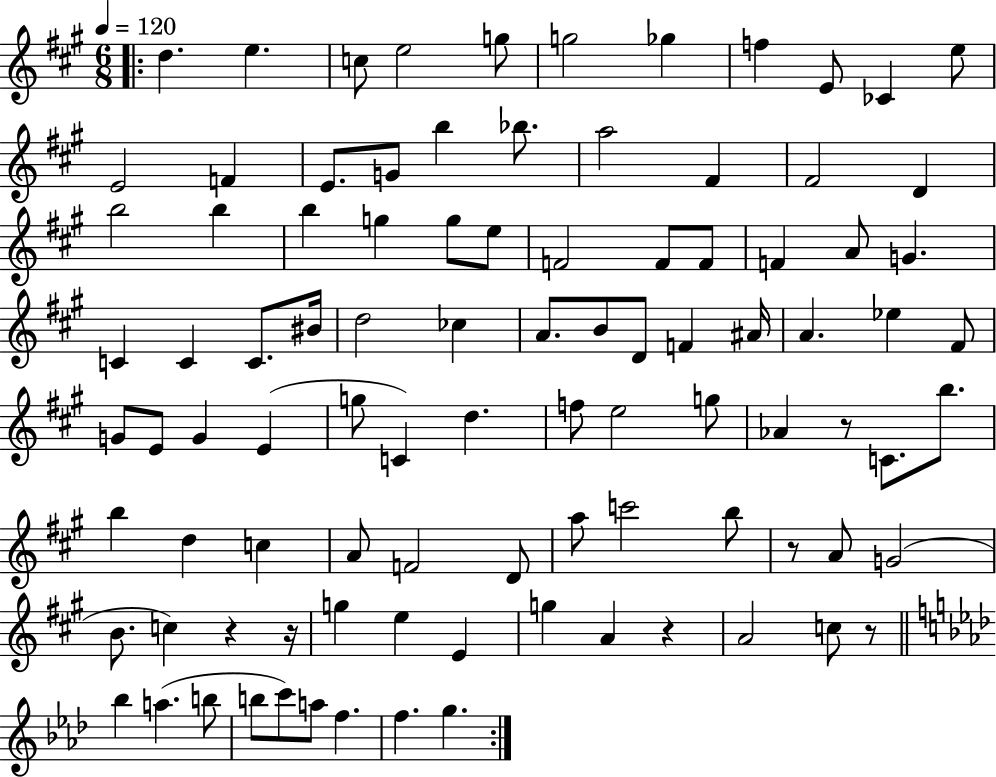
X:1
T:
M:6/8
L:1/8
Q:1/4=120
K:A
|: d3 e3 | =c e4 =g | =g4 _g2 | =f2 E _C2 e |
E4 =F2 | E3/2 =G b2 _b3/2 | a4 F2 | F4 D2 |
b4 b2 | b2 =g2 =g e | =F4 =F =F | =F2 A =G3 |
=C2 =C2 =C3/2 ^B/2 | d4 _c2 | A3/2 B D =F2 ^A/2 | A3 _e2 F |
=G E =G2 (E2 | =g =C2) d3 | =f e4 =g | _A2 z =C3/2 b3/2 |
b2 d2 =c2 | A =F4 D | a =c'4 b | z A (=G4 |
B3/2 =c2) z2 z/2 | =g2 e2 E2 | =g2 A2 z2 | A4 =c z ||
K:Fm
b2 (=a3 =b | =b c') =a f3 | f3 g3 :|